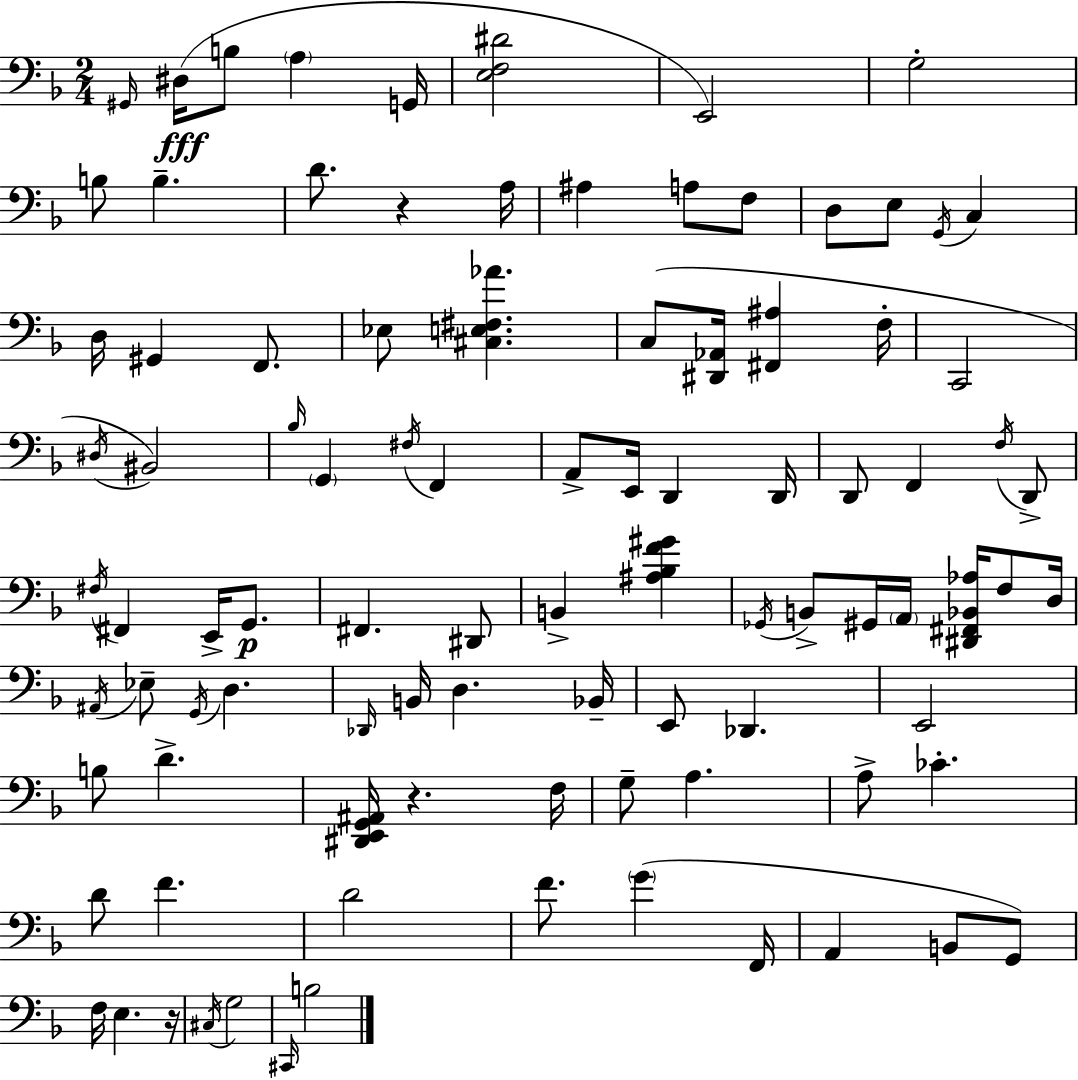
{
  \clef bass
  \numericTimeSignature
  \time 2/4
  \key f \major
  \grace { gis,16 }\fff dis16( b8 \parenthesize a4 g,16 | <e f dis'>2 | e,2) | g2-. | \break b8 b4.-- | d'8. r4 a16 | ais4 a8 f8 | d8 e8 \acciaccatura { g,16 } c4 | \break d16 gis,4 f,8. | ees8 <cis e fis aes'>4. | c8( <dis, aes,>16 <fis, ais>4 f16-. | c,2 | \break \acciaccatura { dis16 }) bis,2 | \grace { bes16 } \parenthesize g,4 \acciaccatura { fis16 } f,4 | a,8-> e,16 d,4 d,16 | d,8 f,4 \acciaccatura { f16 } d,8-> | \break \acciaccatura { fis16 } fis,4 e,16-> g,8.\p | fis,4. dis,8 | b,4-> <ais bes f' gis'>4 | \acciaccatura { ges,16 } b,8-> gis,16 \parenthesize a,16 <dis, fis, bes, aes>16 f8 d16 | \break \acciaccatura { ais,16 } ees8-- \acciaccatura { g,16 } d4. | \grace { des,16 } b,16 d4. bes,16-- | e,8 des,4. | e,2 | \break b8 d'4.-> | <dis, e, g, ais,>16 r4. f16 | g8-- a4. | a8-> ces'4.-. | \break d'8 f'4. | d'2 | f'8. \parenthesize g'4( f,16 | a,4 b,8 g,8) | \break f16 e4. r16 | \acciaccatura { cis16 } g2 | \grace { cis,16 } b2 | \bar "|."
}